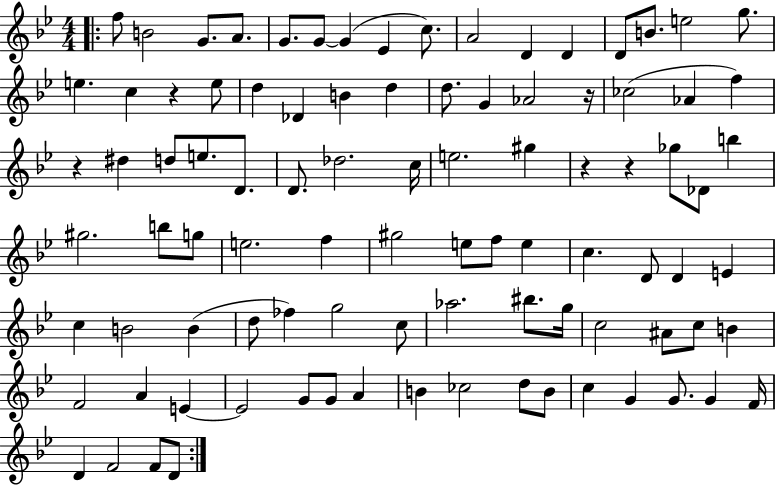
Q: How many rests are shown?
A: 5